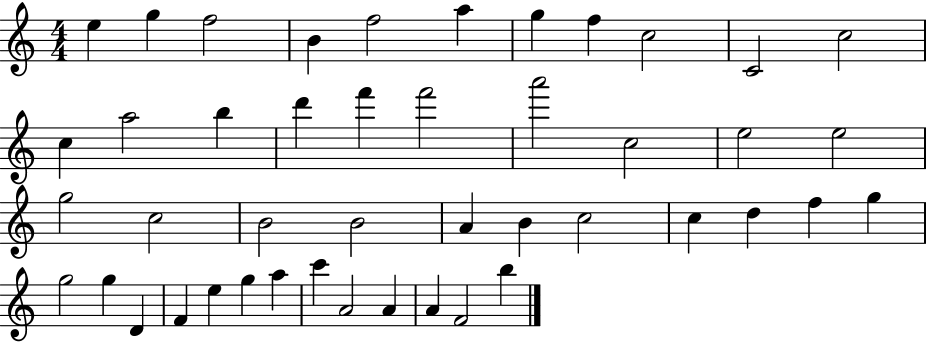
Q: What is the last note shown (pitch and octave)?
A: B5